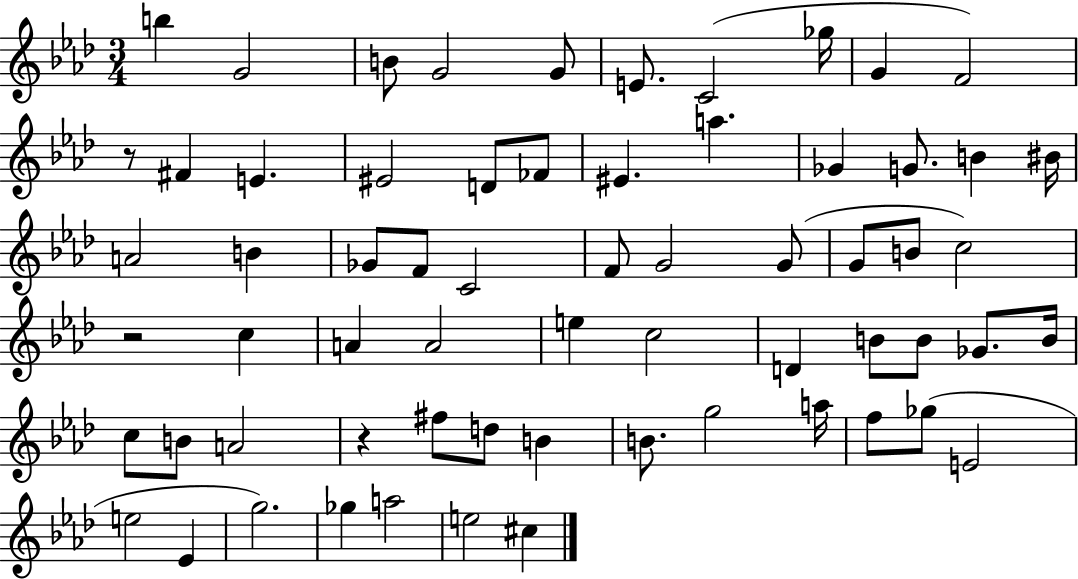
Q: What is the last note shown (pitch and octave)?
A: C#5